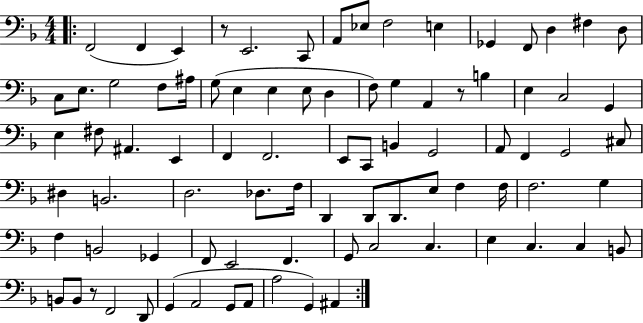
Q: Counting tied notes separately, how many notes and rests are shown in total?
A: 85